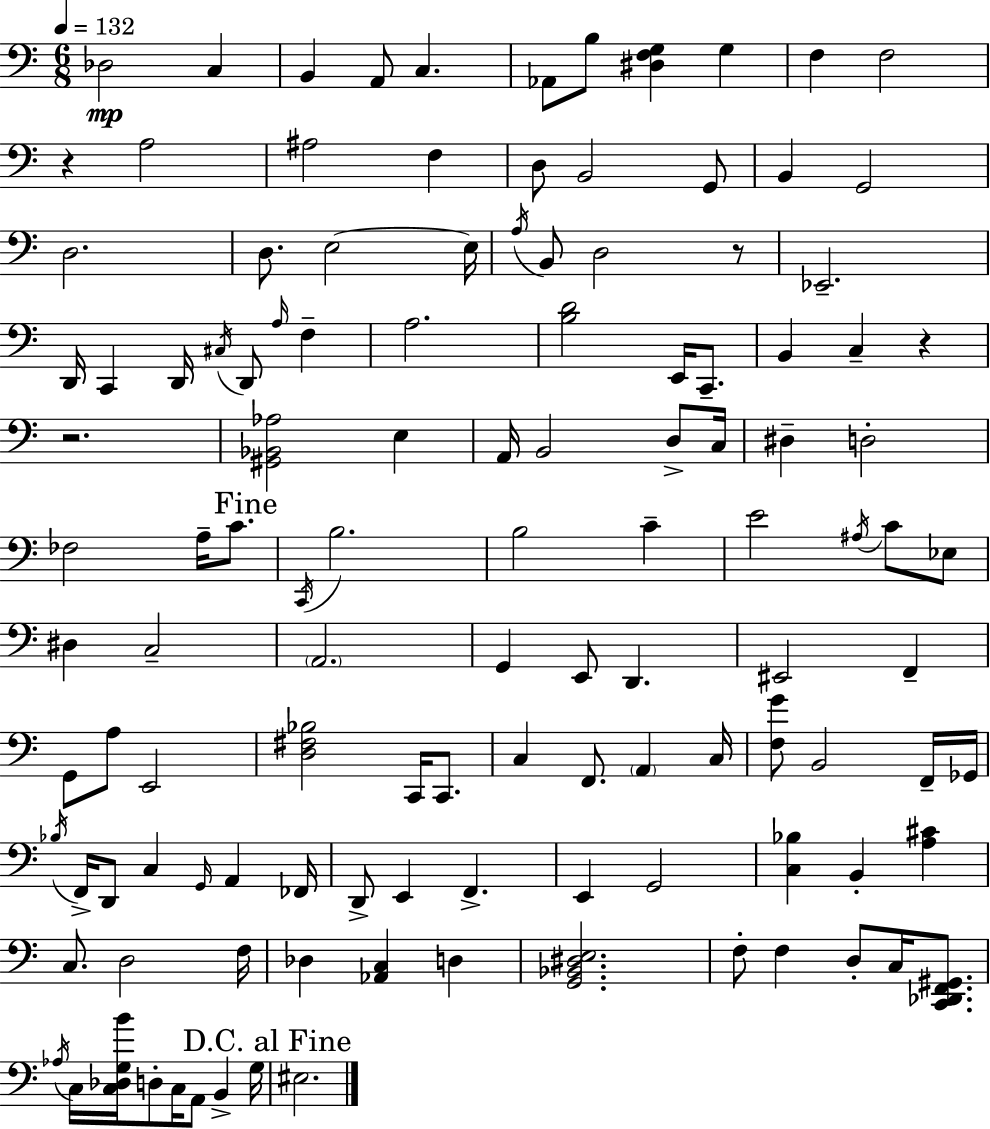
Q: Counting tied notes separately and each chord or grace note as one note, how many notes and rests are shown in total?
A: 121